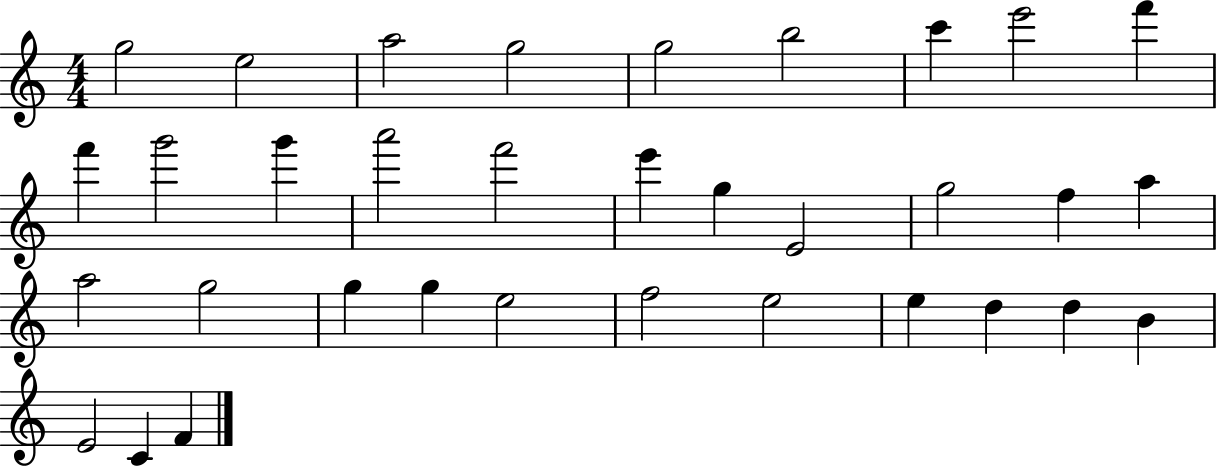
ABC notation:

X:1
T:
M:4/4
L:1/8
K:C
g4 e4 | a4 g4 | g4 b4 | c'2 e'4 f'2 |
f'2 g'4 g'2 | a'4 f'4 | e'2 g2 E4 | g4 f2 a2 |
a4 g4 | g2 g2 e4 | f4 e4 | e2 d2 d2 B2 |
E4 C2 F2 |]